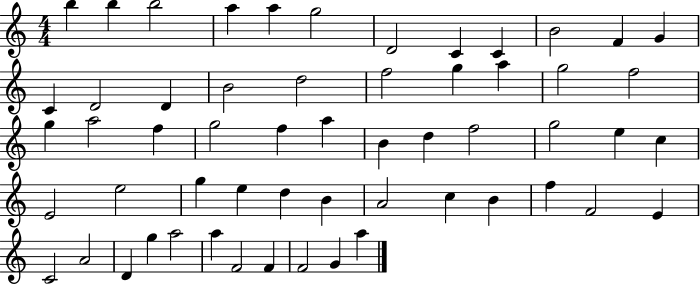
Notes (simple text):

B5/q B5/q B5/h A5/q A5/q G5/h D4/h C4/q C4/q B4/h F4/q G4/q C4/q D4/h D4/q B4/h D5/h F5/h G5/q A5/q G5/h F5/h G5/q A5/h F5/q G5/h F5/q A5/q B4/q D5/q F5/h G5/h E5/q C5/q E4/h E5/h G5/q E5/q D5/q B4/q A4/h C5/q B4/q F5/q F4/h E4/q C4/h A4/h D4/q G5/q A5/h A5/q F4/h F4/q F4/h G4/q A5/q